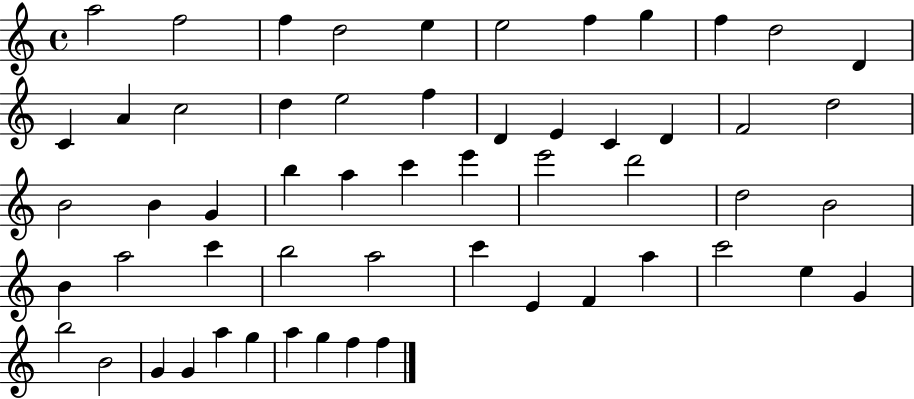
A5/h F5/h F5/q D5/h E5/q E5/h F5/q G5/q F5/q D5/h D4/q C4/q A4/q C5/h D5/q E5/h F5/q D4/q E4/q C4/q D4/q F4/h D5/h B4/h B4/q G4/q B5/q A5/q C6/q E6/q E6/h D6/h D5/h B4/h B4/q A5/h C6/q B5/h A5/h C6/q E4/q F4/q A5/q C6/h E5/q G4/q B5/h B4/h G4/q G4/q A5/q G5/q A5/q G5/q F5/q F5/q